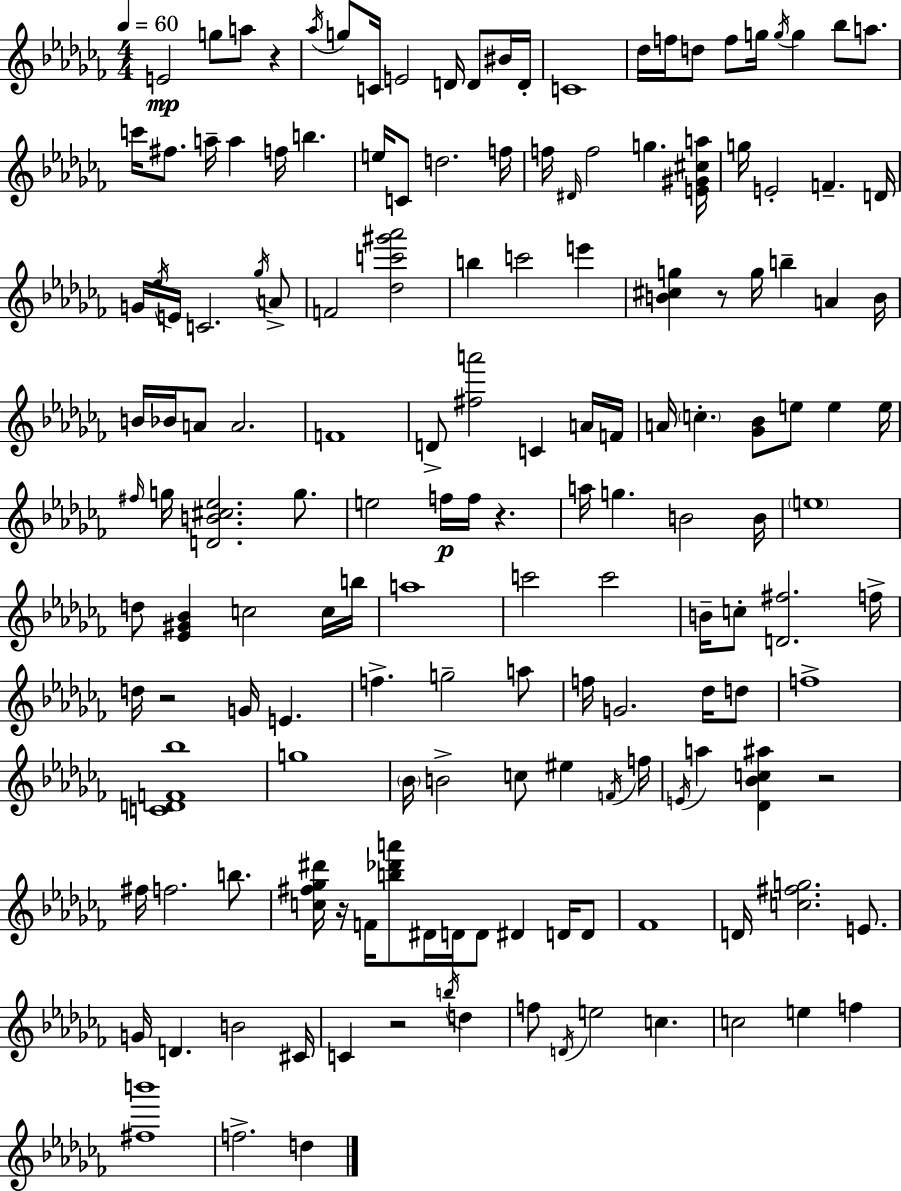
{
  \clef treble
  \numericTimeSignature
  \time 4/4
  \key aes \minor
  \tempo 4 = 60
  e'2\mp g''8 a''8 r4 | \acciaccatura { aes''16 } g''8 c'16 e'2 d'16 d'8 bis'16 d'16-. | c'1 | des''16 f''16 d''8 f''8 g''16 \acciaccatura { g''16 } g''4 bes''8 a''8. | \break c'''16 fis''8. a''16-- a''4 f''16 b''4. | e''16 c'8 d''2. f''16 | f''16 \grace { dis'16 } f''2 g''4. <e' gis' cis'' a''>16 | g''16 e'2-. f'4.-- d'16 | \break g'16 \acciaccatura { ees''16 } e'16 c'2. \acciaccatura { ges''16 } a'8-> | f'2 <des'' c''' gis''' aes'''>2 | b''4 c'''2 e'''4 | <b' cis'' g''>4 r8 g''16 b''4-- a'4 b'16 | \break b'16 bes'16 a'8 a'2. | f'1 | d'8-> <fis'' a'''>2 c'4 a'16 f'16 | a'16 \parenthesize c''4.-. <ges' bes'>8 e''8 e''4 e''16 | \break \grace { fis''16 } g''16 <d' b' cis'' ees''>2. g''8. | e''2 f''16\p f''16 r4. | a''16 g''4. b'2 b'16 | \parenthesize e''1 | \break d''8 <ees' gis' bes'>4 c''2 c''16 b''16 | a''1 | c'''2 c'''2 | b'16-- c''8-. <d' fis''>2. f''16-> | \break d''16 r2 g'16 e'4. | f''4.-> g''2-- a''8 | f''16 g'2. des''16 d''8 | f''1-> | \break <c' d' f' bes''>1 | g''1 | \parenthesize bes'16 b'2-> c''8 eis''4 \acciaccatura { f'16 } f''16 | \acciaccatura { e'16 } a''4 <des' bes' c'' ais''>4 r2 | \break fis''16 f''2. b''8. | <c'' fis'' ges'' dis'''>16 r16 f'16 <b'' des''' a'''>8 dis'16 d'16 d'8 dis'4 d'16 d'8 | fes'1 | d'16 <c'' fis'' g''>2. e'8. | \break g'16 d'4. b'2 cis'16 | c'4 r2 \acciaccatura { b''16 } d''4 | f''8 \acciaccatura { d'16 } e''2 c''4. | c''2 e''4 f''4 | \break <fis'' b'''>1 | f''2.-> d''4 | \bar "|."
}